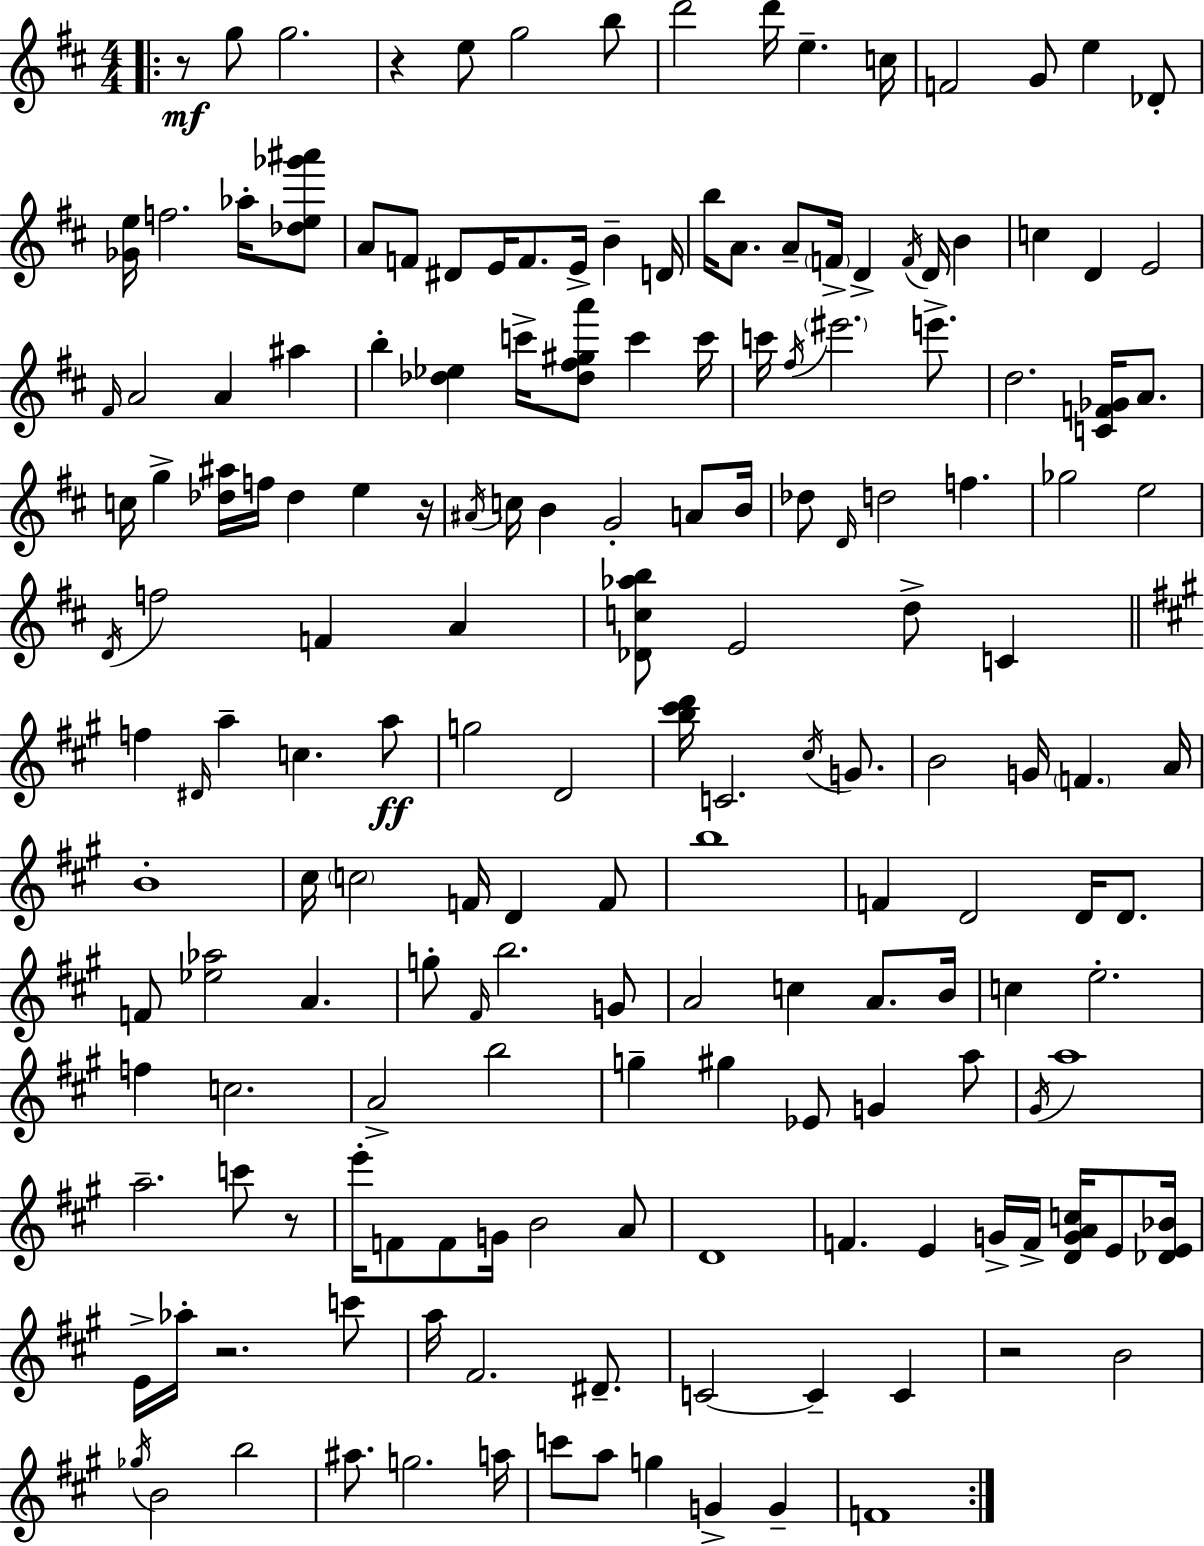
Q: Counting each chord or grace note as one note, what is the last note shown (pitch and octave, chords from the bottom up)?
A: F4